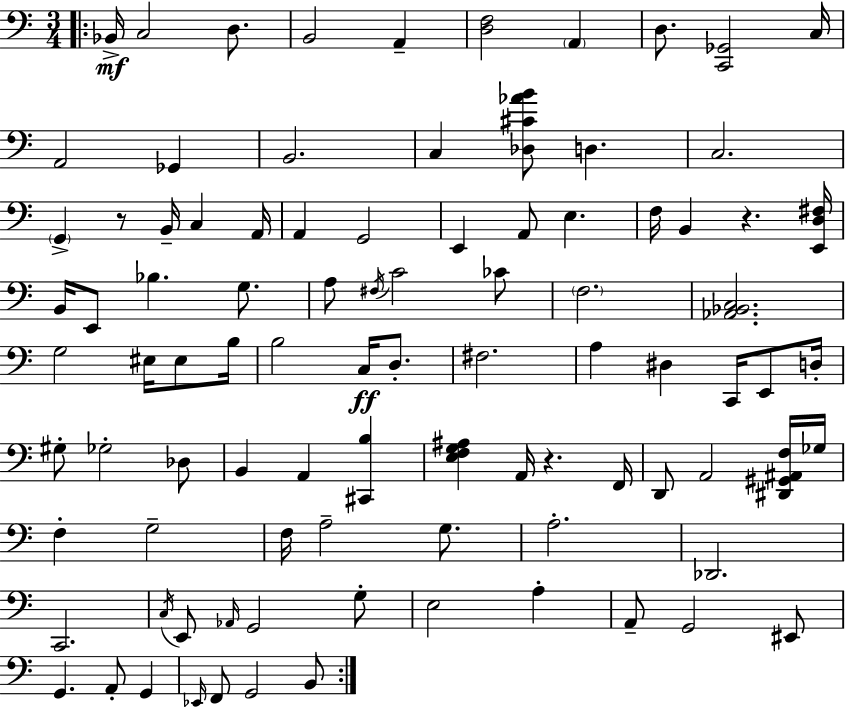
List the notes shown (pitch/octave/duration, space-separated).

Bb2/s C3/h D3/e. B2/h A2/q [D3,F3]/h A2/q D3/e. [C2,Gb2]/h C3/s A2/h Gb2/q B2/h. C3/q [Db3,C#4,Ab4,B4]/e D3/q. C3/h. G2/q R/e B2/s C3/q A2/s A2/q G2/h E2/q A2/e E3/q. F3/s B2/q R/q. [E2,D3,F#3]/s B2/s E2/e Bb3/q. G3/e. A3/e {F#3/s} C4/h Cb4/e F3/h. [Ab2,Bb2,C3]/h. G3/h E#3/s E#3/e B3/s B3/h C3/s D3/e. F#3/h. A3/q D#3/q C2/s E2/e D3/s G#3/e Gb3/h Db3/e B2/q A2/q [C#2,B3]/q [E3,F3,G3,A#3]/q A2/s R/q. F2/s D2/e A2/h [D#2,G#2,A#2,F3]/s Gb3/s F3/q G3/h F3/s A3/h G3/e. A3/h. Db2/h. C2/h. {C3/s} E2/e {Ab2/s} G2/h G3/e E3/h A3/q A2/e G2/h E#2/e G2/q. A2/e G2/q {Eb2/s} F2/e G2/h B2/e